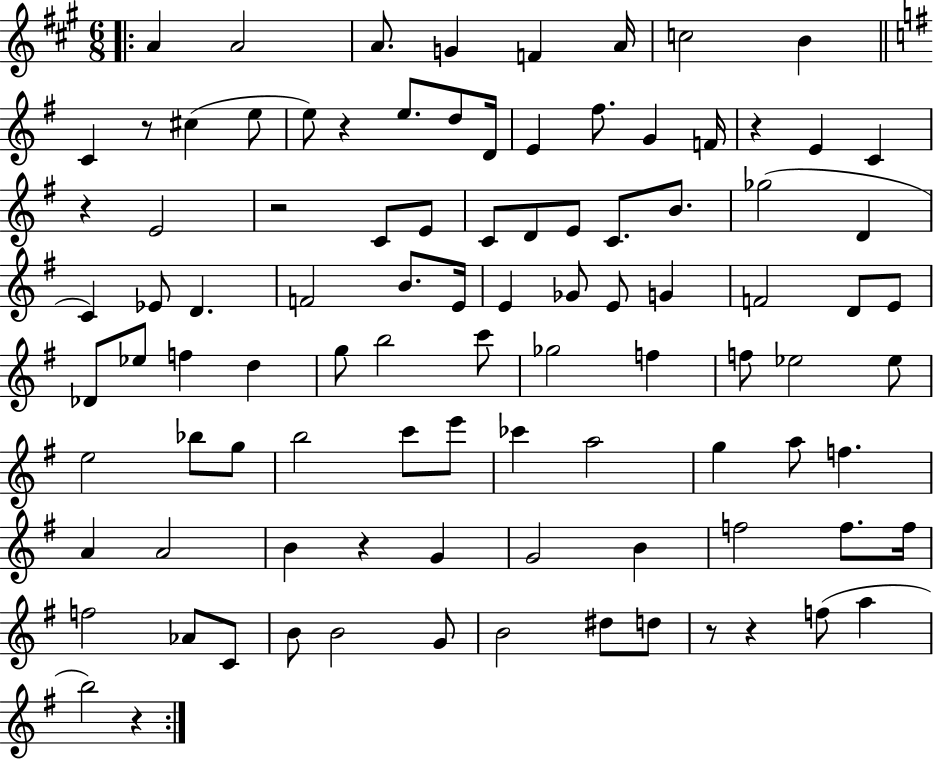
X:1
T:
M:6/8
L:1/8
K:A
|: A2 A4 | A3/2 =G2 =F2 A/2 | =c4 B2 ||
K:Em
C2 z (^c2 e | e) z2 e3/2 d D/2 | E2 f3/2 G2 =F/2 | z2 E2 C2 |
z2 E4 | z4 C E | C D E C3/2 B3/2 | (_g4 D2 |
C2) _E D3 | =F4 B3/2 E/2 | E2 _G E =G2 | =F4 D E |
_D _e =f2 =d2 | g b4 c' | _g4 =f2 | =f _e4 _e |
e4 _b g | b4 c' e' | _c'2 a4 | g2 a =f3 |
A2 A4 | B2 z2 G2 | G4 B2 | =f4 =f3/2 =f/2 |
=f4 _A C | B B4 G | B4 ^d =d | z z2 (=f a2 |
b4) z2 :|